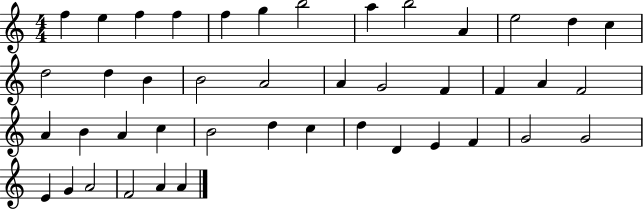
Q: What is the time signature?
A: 4/4